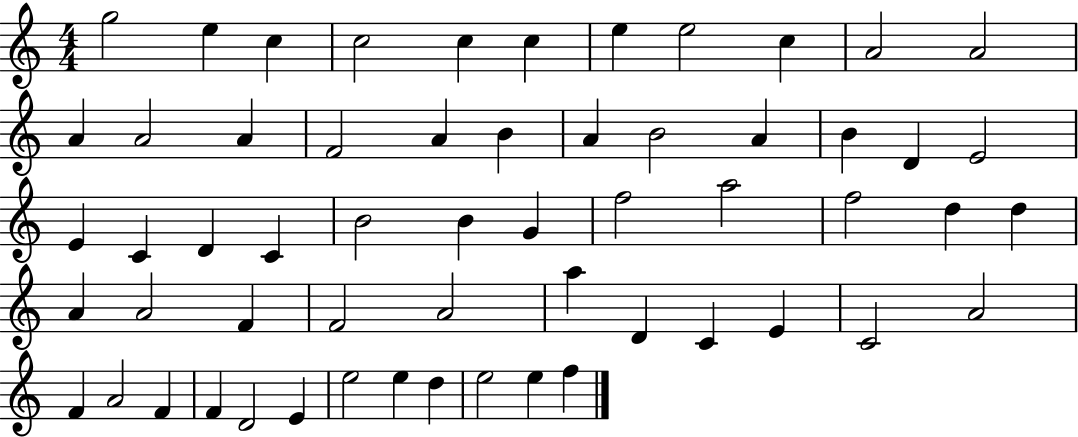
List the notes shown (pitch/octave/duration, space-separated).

G5/h E5/q C5/q C5/h C5/q C5/q E5/q E5/h C5/q A4/h A4/h A4/q A4/h A4/q F4/h A4/q B4/q A4/q B4/h A4/q B4/q D4/q E4/h E4/q C4/q D4/q C4/q B4/h B4/q G4/q F5/h A5/h F5/h D5/q D5/q A4/q A4/h F4/q F4/h A4/h A5/q D4/q C4/q E4/q C4/h A4/h F4/q A4/h F4/q F4/q D4/h E4/q E5/h E5/q D5/q E5/h E5/q F5/q